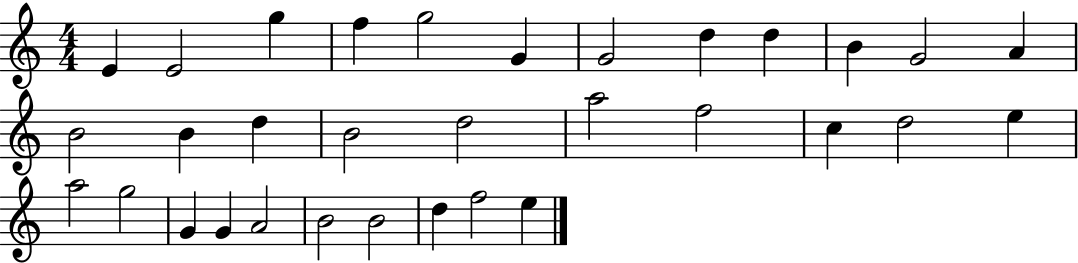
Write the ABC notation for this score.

X:1
T:
M:4/4
L:1/8
K:C
E2 E4 g2 | f2 g4 G2 | G4 d2 d2 | B2 G4 A2 |
B4 B2 d2 | B4 d4 | a4 f4 | c2 d4 e2 |
a4 g4 | G2 G2 A4 | B4 B4 | d2 f4 e2 |]